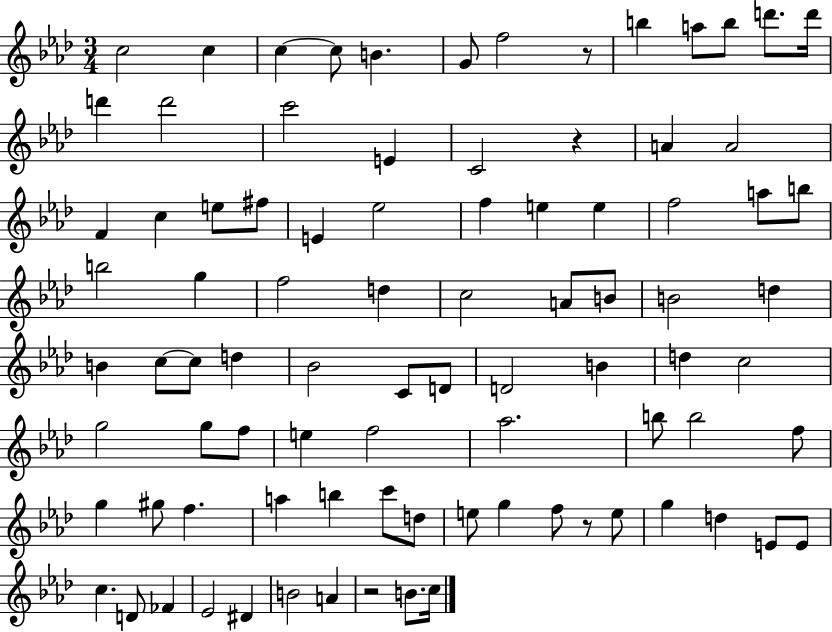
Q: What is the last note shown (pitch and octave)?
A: C5